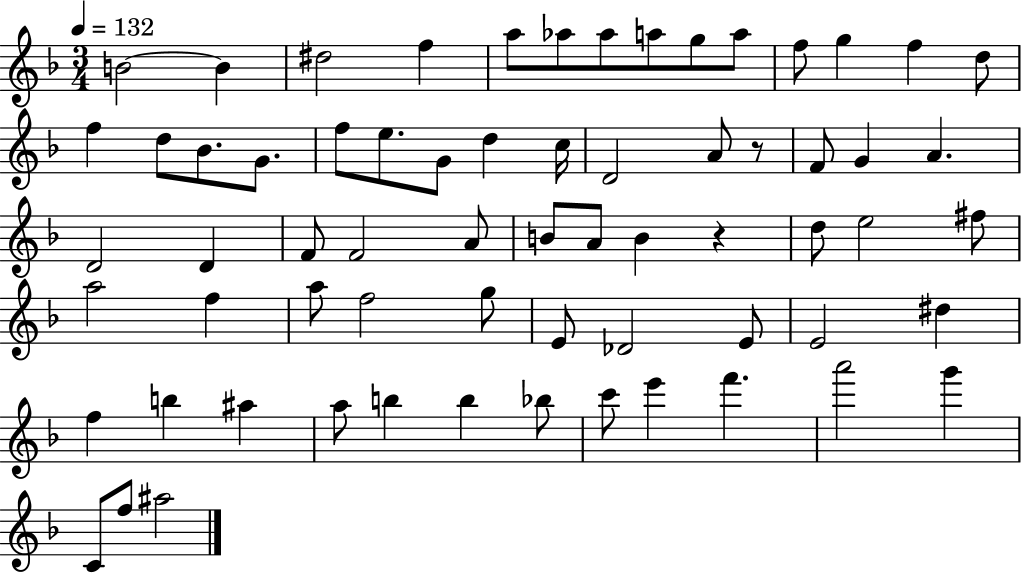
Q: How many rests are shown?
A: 2